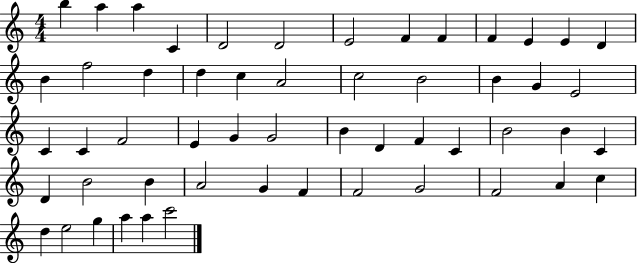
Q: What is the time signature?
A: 4/4